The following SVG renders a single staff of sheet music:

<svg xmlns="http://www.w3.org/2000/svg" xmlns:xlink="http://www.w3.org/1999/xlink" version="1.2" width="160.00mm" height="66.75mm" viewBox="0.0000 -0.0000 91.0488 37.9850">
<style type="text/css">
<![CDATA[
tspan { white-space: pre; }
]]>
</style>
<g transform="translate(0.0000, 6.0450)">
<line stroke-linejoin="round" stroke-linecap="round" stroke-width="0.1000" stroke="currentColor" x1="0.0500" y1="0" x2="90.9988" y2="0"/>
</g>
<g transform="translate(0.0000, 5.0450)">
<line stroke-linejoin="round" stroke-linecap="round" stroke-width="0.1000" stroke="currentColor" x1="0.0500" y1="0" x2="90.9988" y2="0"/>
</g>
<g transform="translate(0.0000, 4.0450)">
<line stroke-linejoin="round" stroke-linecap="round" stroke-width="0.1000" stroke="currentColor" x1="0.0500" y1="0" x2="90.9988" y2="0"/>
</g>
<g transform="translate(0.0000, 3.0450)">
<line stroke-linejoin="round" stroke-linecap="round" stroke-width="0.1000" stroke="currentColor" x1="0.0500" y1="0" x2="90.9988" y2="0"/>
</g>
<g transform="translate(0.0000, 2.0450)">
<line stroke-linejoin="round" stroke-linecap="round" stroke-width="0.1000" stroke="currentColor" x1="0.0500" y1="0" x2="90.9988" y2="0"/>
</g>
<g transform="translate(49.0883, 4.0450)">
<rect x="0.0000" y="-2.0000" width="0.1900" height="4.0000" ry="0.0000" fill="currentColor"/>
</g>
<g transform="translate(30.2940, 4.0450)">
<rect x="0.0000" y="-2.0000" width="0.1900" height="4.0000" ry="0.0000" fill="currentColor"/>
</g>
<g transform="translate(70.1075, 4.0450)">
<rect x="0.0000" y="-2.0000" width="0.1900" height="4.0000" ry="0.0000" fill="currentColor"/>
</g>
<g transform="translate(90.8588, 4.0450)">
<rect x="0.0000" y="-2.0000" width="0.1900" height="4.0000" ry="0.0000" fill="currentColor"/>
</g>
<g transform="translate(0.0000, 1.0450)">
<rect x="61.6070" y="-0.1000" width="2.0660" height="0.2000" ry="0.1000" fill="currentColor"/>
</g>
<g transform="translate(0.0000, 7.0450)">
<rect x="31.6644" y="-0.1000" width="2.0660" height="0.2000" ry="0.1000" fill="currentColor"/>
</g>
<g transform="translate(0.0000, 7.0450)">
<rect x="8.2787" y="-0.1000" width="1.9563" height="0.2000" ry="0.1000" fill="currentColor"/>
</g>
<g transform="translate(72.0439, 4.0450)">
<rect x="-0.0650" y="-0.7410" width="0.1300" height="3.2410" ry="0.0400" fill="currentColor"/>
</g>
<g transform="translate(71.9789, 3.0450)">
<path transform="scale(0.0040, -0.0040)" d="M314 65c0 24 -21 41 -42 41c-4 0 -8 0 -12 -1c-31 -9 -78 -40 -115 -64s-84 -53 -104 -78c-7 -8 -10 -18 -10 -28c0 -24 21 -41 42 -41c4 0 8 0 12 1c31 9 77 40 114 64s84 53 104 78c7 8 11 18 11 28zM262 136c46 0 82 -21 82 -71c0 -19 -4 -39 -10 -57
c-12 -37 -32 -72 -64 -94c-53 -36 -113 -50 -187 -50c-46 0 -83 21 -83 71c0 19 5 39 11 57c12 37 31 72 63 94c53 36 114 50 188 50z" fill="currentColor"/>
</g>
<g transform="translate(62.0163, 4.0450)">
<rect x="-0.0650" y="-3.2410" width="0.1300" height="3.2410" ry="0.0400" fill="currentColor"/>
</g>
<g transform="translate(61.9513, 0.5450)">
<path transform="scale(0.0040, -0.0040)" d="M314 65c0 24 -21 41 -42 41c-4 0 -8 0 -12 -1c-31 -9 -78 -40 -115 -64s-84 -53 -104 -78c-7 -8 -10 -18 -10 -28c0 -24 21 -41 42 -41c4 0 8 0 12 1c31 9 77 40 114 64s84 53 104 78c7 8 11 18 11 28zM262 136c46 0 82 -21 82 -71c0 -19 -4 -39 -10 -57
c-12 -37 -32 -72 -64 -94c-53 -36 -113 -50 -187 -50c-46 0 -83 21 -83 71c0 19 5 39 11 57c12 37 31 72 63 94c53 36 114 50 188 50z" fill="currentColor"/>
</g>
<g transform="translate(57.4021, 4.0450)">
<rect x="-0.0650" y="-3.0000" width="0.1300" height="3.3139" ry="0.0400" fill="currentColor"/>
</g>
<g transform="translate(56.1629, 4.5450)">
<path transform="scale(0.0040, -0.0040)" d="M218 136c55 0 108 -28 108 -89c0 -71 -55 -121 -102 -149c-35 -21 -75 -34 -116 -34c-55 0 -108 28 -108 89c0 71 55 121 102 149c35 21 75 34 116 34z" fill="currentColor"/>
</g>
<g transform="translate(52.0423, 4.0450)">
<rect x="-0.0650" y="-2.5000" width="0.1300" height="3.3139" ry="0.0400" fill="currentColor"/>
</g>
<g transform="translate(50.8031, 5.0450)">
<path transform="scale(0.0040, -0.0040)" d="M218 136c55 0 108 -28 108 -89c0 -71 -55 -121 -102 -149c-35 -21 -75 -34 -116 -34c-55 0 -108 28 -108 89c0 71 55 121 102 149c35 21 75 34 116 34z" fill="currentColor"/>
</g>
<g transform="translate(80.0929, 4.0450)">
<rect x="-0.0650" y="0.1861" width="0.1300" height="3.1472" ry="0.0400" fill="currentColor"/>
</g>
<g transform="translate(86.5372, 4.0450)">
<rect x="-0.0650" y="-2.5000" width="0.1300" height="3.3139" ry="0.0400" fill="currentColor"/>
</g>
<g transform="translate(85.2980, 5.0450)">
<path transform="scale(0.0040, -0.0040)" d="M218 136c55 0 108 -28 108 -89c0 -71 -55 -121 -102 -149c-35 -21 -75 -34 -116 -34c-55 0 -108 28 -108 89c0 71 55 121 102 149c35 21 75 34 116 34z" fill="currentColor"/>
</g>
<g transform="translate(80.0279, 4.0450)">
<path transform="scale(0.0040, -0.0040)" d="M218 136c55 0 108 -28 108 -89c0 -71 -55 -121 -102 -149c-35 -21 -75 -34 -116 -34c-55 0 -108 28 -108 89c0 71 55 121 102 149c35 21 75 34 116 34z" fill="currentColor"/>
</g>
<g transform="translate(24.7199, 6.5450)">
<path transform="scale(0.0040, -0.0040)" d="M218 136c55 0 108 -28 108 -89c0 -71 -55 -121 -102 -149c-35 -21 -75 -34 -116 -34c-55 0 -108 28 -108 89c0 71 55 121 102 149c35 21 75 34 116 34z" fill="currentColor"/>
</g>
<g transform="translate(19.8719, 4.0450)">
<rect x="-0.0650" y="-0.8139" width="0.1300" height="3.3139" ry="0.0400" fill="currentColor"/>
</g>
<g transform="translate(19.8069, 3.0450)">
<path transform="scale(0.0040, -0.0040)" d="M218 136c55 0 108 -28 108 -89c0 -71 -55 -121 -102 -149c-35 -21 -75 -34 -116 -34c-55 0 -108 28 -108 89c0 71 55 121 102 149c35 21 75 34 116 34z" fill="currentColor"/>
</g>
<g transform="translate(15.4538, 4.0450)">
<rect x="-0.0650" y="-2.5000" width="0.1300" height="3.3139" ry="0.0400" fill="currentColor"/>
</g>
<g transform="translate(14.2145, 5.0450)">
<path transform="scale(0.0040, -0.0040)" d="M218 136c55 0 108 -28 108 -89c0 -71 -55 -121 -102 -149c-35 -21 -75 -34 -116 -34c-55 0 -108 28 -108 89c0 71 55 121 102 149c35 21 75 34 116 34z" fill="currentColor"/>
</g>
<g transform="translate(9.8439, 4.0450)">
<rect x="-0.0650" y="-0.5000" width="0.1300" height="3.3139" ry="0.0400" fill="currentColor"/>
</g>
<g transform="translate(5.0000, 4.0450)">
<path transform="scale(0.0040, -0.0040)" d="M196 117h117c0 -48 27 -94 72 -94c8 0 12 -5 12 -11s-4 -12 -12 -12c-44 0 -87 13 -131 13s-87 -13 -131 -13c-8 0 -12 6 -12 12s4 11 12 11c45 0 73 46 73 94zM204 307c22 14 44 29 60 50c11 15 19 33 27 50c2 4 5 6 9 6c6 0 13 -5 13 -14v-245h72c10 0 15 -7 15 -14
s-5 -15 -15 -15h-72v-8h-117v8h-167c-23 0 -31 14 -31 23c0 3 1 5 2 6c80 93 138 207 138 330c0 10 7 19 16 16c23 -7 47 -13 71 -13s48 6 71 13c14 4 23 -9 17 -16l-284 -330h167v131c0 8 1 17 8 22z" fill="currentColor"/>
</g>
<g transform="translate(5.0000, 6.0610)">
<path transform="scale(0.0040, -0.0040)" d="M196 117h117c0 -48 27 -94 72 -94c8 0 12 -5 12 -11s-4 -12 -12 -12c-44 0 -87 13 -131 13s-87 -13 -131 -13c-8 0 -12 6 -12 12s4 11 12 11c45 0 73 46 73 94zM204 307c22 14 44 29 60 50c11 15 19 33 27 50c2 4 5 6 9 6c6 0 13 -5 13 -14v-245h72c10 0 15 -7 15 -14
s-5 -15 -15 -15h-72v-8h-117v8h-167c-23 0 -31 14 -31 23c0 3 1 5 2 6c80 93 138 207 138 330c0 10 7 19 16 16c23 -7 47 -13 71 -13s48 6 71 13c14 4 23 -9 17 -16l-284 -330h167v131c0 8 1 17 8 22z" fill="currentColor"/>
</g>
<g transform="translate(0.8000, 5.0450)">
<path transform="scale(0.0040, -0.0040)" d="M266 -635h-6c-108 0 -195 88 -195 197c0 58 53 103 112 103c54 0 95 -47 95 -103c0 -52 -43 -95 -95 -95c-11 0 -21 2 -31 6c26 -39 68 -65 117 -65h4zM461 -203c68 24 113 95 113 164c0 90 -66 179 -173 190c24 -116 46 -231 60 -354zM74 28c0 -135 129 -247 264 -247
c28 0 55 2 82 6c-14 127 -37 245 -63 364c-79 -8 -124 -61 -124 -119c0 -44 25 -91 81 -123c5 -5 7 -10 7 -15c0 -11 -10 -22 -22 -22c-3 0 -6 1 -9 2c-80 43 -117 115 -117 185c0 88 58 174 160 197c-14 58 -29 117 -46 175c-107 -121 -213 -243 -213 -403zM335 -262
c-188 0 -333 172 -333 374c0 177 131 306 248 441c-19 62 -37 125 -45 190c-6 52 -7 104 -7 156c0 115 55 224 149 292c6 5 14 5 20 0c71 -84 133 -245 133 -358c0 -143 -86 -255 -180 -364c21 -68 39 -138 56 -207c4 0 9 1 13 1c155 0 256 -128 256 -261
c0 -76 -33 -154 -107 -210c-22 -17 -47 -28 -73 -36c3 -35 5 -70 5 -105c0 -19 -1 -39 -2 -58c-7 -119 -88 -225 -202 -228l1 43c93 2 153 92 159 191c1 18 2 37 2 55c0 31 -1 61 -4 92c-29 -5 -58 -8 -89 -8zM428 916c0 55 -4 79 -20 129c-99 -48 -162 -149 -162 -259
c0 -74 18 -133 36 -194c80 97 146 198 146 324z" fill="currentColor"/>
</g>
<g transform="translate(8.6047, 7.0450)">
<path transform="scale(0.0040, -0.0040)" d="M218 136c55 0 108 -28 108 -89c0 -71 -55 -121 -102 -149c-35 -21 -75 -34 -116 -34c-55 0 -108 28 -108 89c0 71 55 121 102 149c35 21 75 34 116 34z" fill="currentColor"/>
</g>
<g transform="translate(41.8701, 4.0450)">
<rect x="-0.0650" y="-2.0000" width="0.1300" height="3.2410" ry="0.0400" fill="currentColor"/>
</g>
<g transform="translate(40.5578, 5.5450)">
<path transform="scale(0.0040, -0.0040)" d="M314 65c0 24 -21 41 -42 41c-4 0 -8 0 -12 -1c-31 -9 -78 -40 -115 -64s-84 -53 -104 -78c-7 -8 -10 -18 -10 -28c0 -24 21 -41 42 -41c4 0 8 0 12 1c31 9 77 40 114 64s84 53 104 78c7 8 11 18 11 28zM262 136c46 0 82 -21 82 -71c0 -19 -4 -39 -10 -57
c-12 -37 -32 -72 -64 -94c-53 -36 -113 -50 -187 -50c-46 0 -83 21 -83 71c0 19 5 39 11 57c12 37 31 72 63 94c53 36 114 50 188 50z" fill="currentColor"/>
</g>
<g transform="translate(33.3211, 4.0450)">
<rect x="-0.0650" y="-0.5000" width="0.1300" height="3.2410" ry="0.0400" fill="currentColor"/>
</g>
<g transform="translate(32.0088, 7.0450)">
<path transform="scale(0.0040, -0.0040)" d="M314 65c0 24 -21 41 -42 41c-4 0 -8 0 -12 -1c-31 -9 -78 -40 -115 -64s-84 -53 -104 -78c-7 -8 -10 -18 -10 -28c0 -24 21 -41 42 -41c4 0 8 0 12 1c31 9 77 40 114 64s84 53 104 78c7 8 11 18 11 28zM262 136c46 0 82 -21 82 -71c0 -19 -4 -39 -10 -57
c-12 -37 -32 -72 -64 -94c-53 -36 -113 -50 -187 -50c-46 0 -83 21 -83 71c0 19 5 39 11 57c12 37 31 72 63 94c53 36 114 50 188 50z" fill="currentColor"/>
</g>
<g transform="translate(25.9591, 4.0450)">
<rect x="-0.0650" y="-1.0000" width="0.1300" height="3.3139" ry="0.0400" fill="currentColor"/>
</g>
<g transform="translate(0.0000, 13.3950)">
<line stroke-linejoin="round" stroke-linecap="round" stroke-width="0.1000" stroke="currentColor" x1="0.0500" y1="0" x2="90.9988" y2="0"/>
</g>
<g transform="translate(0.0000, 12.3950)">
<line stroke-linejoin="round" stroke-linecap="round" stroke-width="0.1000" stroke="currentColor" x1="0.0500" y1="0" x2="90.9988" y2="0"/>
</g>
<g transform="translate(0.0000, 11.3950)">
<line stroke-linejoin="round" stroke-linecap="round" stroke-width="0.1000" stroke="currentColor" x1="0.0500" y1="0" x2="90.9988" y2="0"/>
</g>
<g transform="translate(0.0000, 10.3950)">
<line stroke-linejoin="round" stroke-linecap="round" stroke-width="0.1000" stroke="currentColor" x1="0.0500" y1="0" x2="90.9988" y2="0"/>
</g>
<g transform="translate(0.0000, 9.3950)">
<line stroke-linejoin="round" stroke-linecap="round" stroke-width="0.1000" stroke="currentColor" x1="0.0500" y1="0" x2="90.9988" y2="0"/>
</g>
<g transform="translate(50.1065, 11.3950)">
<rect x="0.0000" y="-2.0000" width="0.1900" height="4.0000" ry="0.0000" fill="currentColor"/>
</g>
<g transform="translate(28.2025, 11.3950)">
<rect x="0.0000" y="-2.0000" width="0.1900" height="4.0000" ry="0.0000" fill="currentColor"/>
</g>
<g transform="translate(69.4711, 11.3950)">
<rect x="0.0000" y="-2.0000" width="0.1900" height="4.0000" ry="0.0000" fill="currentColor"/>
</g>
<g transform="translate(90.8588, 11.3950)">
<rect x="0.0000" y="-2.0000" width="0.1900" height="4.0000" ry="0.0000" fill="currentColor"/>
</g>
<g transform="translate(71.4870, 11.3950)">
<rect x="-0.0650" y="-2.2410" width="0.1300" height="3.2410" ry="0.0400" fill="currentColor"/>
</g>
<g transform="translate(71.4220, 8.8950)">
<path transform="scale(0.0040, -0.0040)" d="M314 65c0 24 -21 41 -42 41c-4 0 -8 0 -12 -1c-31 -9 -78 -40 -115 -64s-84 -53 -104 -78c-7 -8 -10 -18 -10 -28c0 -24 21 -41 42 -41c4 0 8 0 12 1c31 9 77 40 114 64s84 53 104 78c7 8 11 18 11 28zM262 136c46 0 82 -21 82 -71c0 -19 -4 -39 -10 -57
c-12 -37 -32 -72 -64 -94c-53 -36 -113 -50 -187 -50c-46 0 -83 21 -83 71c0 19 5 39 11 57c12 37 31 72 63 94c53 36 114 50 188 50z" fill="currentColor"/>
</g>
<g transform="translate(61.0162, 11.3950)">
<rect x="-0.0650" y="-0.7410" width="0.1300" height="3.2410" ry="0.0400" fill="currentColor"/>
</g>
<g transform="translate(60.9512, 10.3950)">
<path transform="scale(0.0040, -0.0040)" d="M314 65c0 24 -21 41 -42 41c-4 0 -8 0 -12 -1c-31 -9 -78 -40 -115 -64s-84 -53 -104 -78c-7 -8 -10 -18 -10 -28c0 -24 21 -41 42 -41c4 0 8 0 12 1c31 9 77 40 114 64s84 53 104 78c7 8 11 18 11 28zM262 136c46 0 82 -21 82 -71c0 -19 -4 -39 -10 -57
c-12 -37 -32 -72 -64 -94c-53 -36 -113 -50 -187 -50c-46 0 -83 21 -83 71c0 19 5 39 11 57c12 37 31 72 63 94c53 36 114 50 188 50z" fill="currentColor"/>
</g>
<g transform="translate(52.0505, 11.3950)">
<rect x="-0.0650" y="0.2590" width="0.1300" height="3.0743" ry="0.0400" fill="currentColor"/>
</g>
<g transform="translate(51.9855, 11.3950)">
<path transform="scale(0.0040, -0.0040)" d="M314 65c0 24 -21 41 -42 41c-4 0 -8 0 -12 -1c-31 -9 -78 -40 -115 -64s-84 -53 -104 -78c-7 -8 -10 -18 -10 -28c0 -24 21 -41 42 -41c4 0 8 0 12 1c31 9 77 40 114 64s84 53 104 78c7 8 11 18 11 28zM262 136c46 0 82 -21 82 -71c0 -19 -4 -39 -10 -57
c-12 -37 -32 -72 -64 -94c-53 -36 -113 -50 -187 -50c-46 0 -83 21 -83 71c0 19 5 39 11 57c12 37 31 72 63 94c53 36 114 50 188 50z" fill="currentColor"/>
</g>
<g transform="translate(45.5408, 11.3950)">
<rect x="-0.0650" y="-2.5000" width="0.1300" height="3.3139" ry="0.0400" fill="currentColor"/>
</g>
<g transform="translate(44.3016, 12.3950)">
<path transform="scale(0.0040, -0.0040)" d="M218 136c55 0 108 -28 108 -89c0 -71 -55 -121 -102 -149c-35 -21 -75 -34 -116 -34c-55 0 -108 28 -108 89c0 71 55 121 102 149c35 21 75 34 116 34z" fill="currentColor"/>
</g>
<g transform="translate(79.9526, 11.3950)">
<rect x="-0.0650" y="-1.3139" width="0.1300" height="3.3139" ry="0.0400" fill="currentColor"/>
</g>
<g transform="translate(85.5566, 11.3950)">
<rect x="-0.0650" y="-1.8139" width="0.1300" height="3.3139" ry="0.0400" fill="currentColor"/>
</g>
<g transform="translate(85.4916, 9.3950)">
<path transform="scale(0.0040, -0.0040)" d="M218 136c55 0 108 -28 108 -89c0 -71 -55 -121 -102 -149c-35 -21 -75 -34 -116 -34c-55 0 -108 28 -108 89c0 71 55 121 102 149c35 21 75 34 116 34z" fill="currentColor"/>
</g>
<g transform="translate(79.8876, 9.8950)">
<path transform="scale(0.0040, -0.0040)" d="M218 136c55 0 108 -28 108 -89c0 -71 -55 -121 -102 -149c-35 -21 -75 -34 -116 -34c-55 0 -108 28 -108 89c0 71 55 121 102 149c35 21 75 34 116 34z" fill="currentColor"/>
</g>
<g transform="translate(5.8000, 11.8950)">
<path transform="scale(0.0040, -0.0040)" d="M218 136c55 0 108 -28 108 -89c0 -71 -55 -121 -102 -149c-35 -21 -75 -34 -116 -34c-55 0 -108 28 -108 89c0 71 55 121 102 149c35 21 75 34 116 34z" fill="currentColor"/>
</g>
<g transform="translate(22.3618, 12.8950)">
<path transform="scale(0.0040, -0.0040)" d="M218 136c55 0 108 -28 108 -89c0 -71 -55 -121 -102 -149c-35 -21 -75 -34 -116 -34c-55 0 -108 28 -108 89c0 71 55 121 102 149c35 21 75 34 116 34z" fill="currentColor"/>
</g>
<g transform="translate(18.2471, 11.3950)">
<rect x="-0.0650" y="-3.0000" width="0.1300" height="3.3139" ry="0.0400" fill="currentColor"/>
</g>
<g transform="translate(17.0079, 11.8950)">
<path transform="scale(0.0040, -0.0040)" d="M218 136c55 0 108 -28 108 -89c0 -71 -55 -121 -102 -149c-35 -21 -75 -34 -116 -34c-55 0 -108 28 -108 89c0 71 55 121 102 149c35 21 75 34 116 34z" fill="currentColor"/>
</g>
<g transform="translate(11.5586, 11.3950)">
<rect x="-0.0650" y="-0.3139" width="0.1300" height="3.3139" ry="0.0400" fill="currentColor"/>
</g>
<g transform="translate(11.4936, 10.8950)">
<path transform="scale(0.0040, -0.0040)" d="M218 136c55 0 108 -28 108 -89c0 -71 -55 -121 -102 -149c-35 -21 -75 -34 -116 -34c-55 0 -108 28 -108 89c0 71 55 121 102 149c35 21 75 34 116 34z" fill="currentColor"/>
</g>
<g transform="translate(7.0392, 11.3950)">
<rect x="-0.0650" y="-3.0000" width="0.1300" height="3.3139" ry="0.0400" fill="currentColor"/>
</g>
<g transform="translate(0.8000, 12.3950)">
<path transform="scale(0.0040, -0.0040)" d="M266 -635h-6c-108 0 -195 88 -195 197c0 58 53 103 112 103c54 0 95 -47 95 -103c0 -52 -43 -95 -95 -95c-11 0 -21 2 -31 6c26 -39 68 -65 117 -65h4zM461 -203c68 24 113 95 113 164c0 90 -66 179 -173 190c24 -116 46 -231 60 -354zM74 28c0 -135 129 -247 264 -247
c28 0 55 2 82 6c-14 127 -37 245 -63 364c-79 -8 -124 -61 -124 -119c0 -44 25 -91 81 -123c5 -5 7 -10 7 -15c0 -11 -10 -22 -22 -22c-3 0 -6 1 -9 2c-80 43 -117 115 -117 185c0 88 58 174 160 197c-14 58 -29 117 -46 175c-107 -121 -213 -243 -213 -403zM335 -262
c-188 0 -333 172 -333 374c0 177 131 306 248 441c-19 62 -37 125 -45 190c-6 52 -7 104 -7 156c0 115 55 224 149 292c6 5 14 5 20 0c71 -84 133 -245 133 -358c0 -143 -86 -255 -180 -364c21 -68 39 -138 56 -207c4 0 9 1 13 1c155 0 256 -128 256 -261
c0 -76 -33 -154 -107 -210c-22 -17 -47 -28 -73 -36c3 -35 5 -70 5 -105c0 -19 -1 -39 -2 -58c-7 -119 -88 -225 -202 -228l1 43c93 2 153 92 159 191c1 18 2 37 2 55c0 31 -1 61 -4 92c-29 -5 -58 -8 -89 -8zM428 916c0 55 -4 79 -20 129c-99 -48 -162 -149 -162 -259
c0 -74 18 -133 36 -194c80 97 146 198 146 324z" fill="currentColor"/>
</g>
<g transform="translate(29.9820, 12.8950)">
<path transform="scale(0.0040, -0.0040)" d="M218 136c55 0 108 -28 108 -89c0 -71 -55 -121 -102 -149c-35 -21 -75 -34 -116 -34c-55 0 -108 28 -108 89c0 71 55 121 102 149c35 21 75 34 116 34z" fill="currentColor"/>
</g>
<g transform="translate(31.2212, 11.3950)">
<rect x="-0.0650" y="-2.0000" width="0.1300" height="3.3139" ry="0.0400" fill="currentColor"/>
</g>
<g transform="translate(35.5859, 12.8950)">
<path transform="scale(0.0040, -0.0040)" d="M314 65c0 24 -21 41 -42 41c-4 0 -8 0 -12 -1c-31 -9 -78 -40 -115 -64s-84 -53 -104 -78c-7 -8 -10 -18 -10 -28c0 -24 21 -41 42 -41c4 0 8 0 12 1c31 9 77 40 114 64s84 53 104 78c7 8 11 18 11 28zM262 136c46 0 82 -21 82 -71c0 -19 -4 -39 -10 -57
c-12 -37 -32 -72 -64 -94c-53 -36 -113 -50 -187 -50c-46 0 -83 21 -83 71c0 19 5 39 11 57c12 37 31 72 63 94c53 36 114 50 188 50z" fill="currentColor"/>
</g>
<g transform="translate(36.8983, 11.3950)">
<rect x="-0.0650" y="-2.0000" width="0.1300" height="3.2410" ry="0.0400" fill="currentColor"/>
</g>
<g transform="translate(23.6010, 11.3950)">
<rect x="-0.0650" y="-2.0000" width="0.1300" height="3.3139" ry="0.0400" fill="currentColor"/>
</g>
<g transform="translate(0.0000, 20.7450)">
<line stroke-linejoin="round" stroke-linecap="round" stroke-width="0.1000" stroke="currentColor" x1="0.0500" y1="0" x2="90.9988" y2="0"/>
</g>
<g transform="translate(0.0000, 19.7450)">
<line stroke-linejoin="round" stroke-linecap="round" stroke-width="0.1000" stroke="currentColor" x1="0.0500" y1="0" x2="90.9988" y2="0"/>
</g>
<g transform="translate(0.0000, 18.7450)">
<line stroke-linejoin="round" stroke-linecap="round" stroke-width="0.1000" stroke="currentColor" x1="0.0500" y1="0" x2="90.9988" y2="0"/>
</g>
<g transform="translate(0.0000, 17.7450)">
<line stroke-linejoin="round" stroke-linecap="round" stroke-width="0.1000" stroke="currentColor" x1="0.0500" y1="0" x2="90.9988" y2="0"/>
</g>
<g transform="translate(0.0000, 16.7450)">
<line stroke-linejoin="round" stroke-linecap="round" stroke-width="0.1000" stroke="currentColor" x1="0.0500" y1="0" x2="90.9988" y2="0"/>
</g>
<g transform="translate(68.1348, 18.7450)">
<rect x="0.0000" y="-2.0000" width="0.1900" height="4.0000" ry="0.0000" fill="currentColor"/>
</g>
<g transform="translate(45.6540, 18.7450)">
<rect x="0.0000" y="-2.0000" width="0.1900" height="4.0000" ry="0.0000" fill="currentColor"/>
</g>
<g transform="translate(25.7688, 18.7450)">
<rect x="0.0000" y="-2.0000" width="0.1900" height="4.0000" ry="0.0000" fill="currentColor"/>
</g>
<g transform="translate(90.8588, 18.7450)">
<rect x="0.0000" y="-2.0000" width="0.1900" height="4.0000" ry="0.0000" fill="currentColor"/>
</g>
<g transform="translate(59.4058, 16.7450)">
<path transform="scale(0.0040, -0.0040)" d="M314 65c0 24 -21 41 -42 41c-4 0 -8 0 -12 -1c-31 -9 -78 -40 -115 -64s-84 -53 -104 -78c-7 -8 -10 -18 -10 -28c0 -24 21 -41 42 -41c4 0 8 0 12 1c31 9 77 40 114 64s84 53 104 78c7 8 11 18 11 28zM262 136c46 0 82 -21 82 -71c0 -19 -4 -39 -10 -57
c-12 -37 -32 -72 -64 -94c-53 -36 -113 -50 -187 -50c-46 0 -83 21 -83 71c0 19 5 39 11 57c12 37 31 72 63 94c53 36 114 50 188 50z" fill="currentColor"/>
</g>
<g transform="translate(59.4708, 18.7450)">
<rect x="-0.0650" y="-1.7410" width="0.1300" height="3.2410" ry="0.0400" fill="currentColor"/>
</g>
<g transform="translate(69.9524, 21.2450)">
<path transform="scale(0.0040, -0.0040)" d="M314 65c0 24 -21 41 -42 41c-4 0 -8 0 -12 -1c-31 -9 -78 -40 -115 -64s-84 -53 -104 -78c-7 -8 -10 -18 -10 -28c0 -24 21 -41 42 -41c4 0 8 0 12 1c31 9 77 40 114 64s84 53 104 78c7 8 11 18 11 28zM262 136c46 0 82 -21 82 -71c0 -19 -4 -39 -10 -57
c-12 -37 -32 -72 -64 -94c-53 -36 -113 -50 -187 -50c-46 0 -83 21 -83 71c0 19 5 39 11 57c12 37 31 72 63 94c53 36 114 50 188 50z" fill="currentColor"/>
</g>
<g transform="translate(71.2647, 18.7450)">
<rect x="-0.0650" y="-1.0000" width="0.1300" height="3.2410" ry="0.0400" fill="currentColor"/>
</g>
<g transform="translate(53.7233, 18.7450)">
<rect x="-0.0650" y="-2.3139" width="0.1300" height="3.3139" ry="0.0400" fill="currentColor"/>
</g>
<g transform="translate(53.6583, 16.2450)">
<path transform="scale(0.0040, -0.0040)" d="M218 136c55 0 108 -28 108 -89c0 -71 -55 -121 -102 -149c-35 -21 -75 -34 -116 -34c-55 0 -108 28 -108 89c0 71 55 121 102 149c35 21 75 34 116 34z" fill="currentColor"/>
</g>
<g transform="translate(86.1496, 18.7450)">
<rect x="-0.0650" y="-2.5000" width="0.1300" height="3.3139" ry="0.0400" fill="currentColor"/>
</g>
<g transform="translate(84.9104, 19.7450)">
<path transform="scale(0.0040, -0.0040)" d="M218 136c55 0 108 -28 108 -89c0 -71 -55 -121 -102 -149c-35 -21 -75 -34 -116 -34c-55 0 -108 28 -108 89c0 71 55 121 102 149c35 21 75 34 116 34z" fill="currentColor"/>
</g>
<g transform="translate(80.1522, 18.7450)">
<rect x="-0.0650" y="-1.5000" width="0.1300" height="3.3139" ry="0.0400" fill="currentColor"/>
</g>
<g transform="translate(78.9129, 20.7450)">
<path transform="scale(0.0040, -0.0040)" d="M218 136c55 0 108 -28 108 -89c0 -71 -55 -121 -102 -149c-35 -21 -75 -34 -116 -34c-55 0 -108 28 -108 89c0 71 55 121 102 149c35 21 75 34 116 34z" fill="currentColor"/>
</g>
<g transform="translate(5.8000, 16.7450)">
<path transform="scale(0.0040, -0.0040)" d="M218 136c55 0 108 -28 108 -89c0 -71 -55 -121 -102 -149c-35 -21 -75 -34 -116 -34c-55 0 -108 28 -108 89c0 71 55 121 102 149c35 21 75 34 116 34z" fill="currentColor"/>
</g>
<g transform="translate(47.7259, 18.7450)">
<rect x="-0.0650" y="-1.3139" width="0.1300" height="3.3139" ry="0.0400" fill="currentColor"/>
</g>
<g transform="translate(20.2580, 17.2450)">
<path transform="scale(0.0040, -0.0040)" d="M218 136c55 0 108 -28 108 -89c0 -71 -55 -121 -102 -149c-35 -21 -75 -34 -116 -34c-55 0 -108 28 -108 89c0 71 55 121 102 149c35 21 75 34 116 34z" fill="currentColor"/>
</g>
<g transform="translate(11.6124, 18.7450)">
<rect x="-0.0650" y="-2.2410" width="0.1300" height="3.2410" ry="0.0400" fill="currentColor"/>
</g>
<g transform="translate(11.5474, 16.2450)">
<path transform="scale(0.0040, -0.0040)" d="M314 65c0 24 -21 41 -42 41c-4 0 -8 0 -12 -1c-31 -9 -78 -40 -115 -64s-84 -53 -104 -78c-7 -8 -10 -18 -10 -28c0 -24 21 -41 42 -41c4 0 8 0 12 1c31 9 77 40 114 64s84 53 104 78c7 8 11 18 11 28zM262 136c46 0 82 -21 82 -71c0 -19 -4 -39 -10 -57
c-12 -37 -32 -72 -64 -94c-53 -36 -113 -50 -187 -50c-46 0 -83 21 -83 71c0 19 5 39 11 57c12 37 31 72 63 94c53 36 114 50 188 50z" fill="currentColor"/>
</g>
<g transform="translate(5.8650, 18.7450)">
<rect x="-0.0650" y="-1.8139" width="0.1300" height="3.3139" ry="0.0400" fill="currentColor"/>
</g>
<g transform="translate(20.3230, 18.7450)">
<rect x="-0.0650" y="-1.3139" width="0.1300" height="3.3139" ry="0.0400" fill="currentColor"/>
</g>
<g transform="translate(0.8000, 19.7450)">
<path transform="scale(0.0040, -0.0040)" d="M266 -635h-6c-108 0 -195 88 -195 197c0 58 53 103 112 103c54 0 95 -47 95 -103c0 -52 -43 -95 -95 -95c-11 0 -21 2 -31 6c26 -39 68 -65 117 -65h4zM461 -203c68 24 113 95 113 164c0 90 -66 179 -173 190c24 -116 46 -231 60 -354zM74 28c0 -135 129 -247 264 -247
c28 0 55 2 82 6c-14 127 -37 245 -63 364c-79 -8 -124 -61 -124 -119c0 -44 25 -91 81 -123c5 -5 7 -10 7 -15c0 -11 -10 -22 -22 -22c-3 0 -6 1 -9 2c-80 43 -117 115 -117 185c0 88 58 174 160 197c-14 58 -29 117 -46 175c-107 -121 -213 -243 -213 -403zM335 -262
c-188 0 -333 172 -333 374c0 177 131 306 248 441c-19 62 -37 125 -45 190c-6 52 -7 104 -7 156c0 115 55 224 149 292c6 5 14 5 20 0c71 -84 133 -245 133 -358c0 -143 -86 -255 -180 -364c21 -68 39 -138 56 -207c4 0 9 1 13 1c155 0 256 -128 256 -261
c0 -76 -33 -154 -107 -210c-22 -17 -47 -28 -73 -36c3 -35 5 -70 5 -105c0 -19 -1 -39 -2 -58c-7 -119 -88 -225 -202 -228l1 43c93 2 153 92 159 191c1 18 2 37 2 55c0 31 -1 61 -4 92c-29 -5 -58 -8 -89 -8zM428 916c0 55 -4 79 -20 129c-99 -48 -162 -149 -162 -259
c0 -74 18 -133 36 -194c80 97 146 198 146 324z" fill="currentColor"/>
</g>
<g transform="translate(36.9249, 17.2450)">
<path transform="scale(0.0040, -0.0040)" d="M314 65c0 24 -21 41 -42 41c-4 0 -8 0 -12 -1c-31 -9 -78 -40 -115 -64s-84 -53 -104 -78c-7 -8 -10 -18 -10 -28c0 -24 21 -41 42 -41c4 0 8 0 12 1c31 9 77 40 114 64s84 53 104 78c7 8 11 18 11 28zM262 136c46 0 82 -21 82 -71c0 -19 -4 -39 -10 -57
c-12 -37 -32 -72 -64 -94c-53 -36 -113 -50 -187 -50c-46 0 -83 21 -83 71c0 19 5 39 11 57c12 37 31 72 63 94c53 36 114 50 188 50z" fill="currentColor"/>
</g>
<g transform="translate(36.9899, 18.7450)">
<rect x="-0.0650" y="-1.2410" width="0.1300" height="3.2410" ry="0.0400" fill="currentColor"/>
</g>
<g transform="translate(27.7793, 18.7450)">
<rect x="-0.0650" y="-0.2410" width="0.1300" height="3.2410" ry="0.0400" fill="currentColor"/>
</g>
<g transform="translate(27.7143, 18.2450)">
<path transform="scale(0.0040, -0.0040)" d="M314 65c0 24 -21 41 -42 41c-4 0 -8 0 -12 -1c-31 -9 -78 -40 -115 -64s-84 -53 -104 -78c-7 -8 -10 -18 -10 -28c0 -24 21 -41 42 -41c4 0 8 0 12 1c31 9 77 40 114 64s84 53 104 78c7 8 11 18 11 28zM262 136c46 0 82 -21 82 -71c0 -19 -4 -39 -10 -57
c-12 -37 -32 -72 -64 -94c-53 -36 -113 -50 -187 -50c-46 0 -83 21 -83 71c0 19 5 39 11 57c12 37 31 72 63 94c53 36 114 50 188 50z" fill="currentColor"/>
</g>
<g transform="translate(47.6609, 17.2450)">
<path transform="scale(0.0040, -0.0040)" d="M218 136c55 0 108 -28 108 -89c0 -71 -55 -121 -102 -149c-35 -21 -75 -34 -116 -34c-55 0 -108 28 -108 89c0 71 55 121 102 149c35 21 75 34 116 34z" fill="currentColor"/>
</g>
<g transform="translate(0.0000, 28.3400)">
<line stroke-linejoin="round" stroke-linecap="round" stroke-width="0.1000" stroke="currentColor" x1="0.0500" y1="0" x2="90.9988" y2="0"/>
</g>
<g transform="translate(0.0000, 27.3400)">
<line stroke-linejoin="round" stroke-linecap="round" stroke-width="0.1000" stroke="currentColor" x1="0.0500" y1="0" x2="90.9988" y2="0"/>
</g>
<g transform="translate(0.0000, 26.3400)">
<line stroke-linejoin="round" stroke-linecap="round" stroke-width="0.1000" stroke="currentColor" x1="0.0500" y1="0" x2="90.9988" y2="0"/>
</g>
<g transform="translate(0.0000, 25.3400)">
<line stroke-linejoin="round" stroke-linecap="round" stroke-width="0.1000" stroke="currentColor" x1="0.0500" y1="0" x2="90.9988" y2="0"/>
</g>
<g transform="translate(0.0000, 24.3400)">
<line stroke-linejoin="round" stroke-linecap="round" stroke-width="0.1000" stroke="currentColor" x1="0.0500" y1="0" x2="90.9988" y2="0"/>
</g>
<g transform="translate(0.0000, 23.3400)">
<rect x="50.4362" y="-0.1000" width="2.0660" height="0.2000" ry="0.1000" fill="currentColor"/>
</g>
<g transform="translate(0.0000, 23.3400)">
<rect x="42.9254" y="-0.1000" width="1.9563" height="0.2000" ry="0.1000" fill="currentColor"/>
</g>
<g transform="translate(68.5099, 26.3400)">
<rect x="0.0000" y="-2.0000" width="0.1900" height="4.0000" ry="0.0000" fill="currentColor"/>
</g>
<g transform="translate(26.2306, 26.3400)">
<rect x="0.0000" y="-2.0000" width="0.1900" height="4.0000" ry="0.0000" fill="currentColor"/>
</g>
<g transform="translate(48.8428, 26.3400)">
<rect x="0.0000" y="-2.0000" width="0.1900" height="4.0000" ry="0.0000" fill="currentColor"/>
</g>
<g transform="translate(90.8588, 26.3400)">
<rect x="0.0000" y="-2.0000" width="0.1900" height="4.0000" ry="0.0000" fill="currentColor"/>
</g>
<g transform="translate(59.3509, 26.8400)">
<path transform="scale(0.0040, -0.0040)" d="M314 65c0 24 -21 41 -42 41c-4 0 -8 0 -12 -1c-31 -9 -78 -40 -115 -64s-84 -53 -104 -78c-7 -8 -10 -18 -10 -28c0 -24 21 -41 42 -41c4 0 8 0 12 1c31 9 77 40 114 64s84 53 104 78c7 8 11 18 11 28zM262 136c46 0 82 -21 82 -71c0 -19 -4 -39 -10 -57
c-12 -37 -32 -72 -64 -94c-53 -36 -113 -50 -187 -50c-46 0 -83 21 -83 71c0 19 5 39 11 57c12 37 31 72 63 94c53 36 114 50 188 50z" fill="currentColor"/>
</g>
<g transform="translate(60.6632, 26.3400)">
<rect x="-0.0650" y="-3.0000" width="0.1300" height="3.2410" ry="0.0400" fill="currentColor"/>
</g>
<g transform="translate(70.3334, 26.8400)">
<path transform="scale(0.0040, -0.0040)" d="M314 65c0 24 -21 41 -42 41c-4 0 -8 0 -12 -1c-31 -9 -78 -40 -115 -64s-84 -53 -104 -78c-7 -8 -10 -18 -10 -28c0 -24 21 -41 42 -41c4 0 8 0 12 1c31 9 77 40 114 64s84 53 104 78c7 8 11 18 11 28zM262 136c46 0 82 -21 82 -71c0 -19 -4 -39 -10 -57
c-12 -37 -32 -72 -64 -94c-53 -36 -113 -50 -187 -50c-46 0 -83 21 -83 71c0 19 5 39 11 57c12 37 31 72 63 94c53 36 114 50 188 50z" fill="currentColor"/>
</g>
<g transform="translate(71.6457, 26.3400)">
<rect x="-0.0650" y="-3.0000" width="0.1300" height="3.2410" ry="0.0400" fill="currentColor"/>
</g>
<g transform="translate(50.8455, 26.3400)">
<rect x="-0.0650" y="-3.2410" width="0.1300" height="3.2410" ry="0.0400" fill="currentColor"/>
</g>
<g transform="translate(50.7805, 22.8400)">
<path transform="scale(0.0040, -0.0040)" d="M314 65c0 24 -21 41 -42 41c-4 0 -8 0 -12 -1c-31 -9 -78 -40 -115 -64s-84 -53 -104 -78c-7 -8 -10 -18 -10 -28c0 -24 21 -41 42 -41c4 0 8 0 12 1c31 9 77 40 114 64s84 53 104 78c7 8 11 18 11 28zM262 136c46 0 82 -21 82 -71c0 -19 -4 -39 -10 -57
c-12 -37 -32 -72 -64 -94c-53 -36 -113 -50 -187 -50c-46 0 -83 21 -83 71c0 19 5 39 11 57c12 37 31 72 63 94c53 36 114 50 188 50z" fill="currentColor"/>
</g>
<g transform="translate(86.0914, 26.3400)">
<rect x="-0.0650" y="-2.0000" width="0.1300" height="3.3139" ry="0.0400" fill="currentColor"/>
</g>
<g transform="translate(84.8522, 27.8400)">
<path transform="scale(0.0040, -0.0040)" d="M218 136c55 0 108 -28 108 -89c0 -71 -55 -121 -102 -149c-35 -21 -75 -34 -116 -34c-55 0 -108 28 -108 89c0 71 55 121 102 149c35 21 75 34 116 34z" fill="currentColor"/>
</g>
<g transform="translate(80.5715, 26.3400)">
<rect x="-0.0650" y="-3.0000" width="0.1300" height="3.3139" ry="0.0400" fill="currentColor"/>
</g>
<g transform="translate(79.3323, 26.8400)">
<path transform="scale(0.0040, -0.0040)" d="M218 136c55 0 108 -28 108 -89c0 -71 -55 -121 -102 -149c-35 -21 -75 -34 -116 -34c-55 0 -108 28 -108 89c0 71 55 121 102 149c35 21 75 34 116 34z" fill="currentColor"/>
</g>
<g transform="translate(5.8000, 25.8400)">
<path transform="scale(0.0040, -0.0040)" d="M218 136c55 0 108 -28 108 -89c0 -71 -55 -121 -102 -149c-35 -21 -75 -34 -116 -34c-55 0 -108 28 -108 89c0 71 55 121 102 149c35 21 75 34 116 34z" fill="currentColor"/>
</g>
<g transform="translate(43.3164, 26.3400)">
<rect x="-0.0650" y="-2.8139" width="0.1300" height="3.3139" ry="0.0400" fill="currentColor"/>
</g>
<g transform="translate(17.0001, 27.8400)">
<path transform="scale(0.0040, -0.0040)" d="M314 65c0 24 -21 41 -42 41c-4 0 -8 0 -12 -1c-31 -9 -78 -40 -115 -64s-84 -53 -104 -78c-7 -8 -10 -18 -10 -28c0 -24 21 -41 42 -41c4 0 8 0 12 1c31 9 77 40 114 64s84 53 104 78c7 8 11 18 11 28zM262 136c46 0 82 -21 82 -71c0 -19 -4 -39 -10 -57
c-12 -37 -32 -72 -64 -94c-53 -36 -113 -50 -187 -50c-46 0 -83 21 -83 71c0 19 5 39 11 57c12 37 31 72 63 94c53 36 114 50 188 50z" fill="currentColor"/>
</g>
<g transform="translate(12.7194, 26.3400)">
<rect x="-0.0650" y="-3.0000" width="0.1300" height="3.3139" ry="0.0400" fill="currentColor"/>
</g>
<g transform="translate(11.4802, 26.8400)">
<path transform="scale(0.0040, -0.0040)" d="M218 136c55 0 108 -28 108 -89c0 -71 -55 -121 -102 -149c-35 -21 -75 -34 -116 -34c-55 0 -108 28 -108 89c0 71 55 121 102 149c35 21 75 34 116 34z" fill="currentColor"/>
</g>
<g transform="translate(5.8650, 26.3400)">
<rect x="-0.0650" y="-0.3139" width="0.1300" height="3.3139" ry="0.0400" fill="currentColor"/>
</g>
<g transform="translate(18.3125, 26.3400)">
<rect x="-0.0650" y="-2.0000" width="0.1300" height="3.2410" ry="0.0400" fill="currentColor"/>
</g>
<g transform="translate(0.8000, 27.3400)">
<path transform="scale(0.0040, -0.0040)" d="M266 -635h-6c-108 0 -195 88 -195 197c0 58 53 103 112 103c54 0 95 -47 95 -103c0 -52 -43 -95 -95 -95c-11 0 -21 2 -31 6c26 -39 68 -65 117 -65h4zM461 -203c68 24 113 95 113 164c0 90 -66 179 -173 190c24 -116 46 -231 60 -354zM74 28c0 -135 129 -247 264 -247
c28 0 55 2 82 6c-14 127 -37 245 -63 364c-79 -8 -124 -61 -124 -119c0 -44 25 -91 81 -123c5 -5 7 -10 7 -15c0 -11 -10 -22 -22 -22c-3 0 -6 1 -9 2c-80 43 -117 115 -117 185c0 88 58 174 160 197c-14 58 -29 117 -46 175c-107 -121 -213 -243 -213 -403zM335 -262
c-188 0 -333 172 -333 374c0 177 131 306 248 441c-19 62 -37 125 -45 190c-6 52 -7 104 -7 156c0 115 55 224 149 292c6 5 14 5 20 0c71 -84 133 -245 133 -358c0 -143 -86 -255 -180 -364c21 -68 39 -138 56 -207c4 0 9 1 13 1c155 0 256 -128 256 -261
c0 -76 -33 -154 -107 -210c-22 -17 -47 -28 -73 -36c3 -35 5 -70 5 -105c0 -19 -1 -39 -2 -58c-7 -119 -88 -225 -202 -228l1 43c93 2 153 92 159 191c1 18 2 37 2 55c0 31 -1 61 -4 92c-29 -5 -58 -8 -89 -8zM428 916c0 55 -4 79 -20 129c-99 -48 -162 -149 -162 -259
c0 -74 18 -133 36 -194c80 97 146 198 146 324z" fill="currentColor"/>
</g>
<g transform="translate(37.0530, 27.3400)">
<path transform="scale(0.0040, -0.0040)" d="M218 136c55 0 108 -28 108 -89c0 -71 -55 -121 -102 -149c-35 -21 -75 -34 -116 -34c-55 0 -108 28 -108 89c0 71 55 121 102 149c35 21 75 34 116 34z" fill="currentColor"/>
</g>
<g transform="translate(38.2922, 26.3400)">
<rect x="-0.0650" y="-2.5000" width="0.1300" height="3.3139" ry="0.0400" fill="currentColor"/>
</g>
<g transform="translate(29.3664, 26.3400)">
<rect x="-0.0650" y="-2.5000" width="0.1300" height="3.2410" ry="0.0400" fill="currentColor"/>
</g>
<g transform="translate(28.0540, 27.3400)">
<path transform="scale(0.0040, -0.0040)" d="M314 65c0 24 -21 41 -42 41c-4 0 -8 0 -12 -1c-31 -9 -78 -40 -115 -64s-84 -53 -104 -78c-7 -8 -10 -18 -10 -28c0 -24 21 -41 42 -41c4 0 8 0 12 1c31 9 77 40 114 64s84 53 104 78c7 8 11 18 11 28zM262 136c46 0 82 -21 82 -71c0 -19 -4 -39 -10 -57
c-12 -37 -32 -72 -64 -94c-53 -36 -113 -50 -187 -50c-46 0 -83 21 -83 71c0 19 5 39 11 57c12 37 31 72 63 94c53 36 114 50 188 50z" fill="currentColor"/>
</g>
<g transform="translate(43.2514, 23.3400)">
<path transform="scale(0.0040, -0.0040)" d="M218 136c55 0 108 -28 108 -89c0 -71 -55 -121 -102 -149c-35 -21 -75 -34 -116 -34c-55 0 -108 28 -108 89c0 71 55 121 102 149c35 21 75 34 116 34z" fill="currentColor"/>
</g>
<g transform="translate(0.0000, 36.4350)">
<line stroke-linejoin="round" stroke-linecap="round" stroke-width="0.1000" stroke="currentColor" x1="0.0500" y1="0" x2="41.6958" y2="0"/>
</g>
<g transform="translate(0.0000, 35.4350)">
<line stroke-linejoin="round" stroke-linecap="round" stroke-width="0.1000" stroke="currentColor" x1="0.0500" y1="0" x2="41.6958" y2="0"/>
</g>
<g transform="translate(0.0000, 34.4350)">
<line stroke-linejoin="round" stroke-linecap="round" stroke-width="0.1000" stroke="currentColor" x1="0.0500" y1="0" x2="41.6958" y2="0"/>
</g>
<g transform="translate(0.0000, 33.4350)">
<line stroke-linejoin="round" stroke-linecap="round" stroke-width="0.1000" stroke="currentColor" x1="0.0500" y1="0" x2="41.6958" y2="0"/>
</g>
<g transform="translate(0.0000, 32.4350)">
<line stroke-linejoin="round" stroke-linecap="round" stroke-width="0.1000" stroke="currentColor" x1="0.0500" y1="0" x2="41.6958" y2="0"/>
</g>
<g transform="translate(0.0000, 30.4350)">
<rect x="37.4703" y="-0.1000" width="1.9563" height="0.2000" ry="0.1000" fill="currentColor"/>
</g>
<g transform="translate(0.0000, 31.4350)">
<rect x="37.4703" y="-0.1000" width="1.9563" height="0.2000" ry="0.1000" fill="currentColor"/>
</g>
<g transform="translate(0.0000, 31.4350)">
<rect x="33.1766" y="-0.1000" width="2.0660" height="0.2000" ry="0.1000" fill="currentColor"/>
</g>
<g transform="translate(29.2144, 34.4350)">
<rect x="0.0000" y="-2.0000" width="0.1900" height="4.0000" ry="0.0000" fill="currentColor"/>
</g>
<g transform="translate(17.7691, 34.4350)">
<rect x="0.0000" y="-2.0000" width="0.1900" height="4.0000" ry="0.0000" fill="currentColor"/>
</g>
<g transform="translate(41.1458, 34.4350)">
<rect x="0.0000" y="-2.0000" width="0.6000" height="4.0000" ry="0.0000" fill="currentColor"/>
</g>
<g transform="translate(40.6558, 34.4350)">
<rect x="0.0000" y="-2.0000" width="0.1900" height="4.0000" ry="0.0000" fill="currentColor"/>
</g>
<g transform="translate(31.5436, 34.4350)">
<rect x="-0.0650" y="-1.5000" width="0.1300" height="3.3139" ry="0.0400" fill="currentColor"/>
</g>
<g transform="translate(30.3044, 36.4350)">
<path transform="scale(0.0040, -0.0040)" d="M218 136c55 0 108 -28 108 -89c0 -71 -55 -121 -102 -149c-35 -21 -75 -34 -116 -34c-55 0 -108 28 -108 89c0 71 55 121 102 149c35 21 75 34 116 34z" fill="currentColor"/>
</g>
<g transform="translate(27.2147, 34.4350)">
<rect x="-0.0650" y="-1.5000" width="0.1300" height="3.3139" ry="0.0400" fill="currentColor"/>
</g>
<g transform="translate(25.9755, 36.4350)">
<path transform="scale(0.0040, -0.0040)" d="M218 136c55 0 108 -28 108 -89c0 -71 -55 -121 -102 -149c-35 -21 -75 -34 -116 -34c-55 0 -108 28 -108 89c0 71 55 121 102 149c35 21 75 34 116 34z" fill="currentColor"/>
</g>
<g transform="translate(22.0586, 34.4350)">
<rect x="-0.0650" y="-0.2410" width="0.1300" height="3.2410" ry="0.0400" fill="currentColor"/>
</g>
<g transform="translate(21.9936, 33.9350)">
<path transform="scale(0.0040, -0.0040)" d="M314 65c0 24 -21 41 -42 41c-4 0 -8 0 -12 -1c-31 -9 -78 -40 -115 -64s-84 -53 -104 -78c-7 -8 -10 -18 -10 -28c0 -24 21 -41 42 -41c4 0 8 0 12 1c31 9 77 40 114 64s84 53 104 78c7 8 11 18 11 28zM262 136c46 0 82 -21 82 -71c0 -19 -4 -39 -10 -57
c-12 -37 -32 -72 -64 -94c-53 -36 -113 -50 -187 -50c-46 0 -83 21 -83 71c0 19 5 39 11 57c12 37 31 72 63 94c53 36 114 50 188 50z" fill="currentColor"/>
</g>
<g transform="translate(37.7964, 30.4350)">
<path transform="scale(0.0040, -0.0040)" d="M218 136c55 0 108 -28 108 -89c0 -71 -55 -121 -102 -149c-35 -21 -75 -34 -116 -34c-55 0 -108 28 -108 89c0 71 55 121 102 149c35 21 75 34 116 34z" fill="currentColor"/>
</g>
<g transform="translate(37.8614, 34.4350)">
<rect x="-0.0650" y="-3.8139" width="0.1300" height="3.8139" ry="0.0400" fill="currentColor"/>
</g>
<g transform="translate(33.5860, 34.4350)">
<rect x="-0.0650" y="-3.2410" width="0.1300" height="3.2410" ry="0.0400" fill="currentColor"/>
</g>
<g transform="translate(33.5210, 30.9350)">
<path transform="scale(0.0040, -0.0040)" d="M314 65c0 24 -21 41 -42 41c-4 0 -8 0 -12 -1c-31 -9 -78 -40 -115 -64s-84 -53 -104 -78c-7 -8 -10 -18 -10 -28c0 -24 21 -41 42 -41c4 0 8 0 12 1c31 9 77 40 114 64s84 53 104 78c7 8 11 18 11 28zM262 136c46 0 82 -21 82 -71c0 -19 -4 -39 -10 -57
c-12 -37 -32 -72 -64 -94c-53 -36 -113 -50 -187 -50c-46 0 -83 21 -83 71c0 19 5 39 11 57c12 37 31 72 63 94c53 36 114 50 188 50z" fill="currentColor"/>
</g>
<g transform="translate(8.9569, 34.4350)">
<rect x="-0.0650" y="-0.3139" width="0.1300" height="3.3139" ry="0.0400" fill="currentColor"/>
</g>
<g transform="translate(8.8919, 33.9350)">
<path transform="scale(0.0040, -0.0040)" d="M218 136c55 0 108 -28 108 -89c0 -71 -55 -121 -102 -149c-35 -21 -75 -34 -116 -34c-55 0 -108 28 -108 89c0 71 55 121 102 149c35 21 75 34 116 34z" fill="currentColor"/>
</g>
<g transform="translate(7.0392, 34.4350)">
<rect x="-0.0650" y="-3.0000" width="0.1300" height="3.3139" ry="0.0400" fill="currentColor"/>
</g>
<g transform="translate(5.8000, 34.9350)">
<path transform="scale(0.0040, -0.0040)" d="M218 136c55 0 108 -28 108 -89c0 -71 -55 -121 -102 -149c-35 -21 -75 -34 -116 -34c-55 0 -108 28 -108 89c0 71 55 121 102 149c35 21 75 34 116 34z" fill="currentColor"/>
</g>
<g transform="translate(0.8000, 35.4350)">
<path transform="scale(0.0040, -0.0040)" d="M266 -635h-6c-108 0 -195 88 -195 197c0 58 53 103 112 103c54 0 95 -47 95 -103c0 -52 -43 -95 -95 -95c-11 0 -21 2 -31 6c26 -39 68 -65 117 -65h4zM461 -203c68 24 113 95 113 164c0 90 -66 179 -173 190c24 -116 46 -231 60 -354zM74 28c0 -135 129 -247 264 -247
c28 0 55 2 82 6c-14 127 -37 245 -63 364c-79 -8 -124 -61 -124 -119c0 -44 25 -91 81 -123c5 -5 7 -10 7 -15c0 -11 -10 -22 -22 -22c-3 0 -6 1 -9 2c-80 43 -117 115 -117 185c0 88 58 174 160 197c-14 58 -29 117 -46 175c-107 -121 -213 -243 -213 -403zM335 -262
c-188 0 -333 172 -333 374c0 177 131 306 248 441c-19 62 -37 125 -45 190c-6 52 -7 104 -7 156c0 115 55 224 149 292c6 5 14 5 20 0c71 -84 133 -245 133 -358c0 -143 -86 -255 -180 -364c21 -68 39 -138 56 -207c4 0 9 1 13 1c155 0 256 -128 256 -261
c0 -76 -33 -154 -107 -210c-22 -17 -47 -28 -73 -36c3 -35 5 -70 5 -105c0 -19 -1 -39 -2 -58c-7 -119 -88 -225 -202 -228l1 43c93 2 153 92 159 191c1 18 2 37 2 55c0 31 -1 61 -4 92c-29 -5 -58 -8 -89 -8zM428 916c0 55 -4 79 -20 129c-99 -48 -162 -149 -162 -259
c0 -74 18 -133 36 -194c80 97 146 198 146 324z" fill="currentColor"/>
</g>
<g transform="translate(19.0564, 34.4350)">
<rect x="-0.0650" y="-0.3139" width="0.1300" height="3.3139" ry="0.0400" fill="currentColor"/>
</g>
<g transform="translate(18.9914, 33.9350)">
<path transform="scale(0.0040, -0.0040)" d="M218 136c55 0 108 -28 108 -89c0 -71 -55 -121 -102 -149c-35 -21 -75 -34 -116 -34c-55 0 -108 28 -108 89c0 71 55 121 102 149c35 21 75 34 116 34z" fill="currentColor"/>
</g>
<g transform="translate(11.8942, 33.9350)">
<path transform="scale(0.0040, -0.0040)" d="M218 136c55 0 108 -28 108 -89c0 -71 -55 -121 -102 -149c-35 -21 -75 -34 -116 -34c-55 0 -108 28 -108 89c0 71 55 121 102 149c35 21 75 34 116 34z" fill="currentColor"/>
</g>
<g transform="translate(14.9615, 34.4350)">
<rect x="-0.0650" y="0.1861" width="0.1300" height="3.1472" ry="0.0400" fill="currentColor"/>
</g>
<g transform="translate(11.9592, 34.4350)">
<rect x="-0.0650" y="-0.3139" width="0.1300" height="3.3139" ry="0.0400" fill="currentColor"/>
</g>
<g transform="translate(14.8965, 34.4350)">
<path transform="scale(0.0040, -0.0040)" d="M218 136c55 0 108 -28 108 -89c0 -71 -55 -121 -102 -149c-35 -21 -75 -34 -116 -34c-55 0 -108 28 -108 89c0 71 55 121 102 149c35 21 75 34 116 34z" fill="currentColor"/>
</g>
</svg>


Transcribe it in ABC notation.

X:1
T:
M:4/4
L:1/8
K:C
C2 G2 d2 D2 | C4 F4 | G2 A2 b4 | d4 B2 G2 |
A2 c2 A2 F2 | F2 F4 G2 | B4 d4 | g4 e2 f2 |
f2 g4 e2 | c4 e4 | e2 g2 f4 | D4 E2 G2 |
c2 A2 F4 | G4 G2 a2 | b4 A4 | A4 A2 F2 |
A2 c2 c2 B2 | c2 c4 E2 | E2 b4 c'2 |]